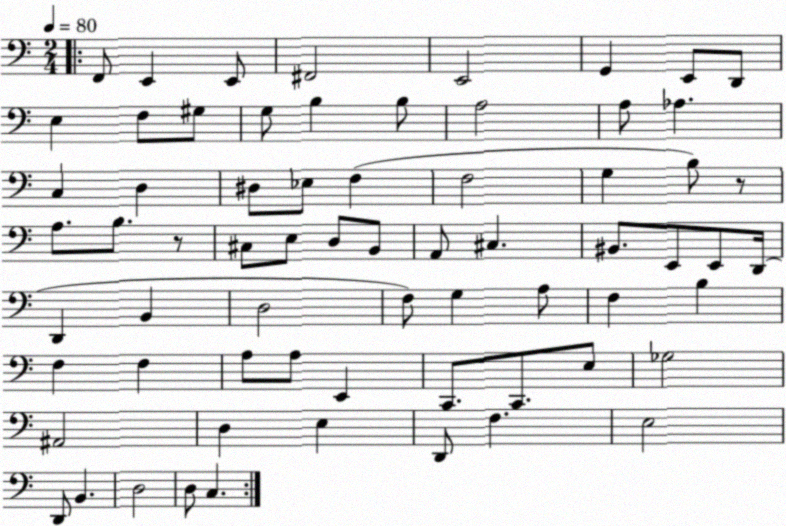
X:1
T:
M:2/4
L:1/8
Q:1/4=80
K:C clef=bass
|: F,, E,,2 E,, | ^F,,4 | E,,4 | G,,2 E,, D,, |
E,2 F, ^G, | G, B,2 B, | A,4 | A, _A,3 |
C,2 D,2 | ^D, _E, (F,2 | F,4 | G,2 B,) z |
A,3/2 B,3/2 z | ^C, E, D, B,, | A,, ^C,3 | ^B,,3/2 E,, E,, (D,,/2 |
D,,2 B,,2 | D,4 | F,) G,2 A, | F,2 B,2 |
F,2 F,2 | A, A, E,,2 | C,,3/2 C,,3/2 E, | _G,4 |
^A,,4 | D,2 E,2 | D,, F,3 | E,4 |
D,, B,,3 | D,4 | D, C,3 :|